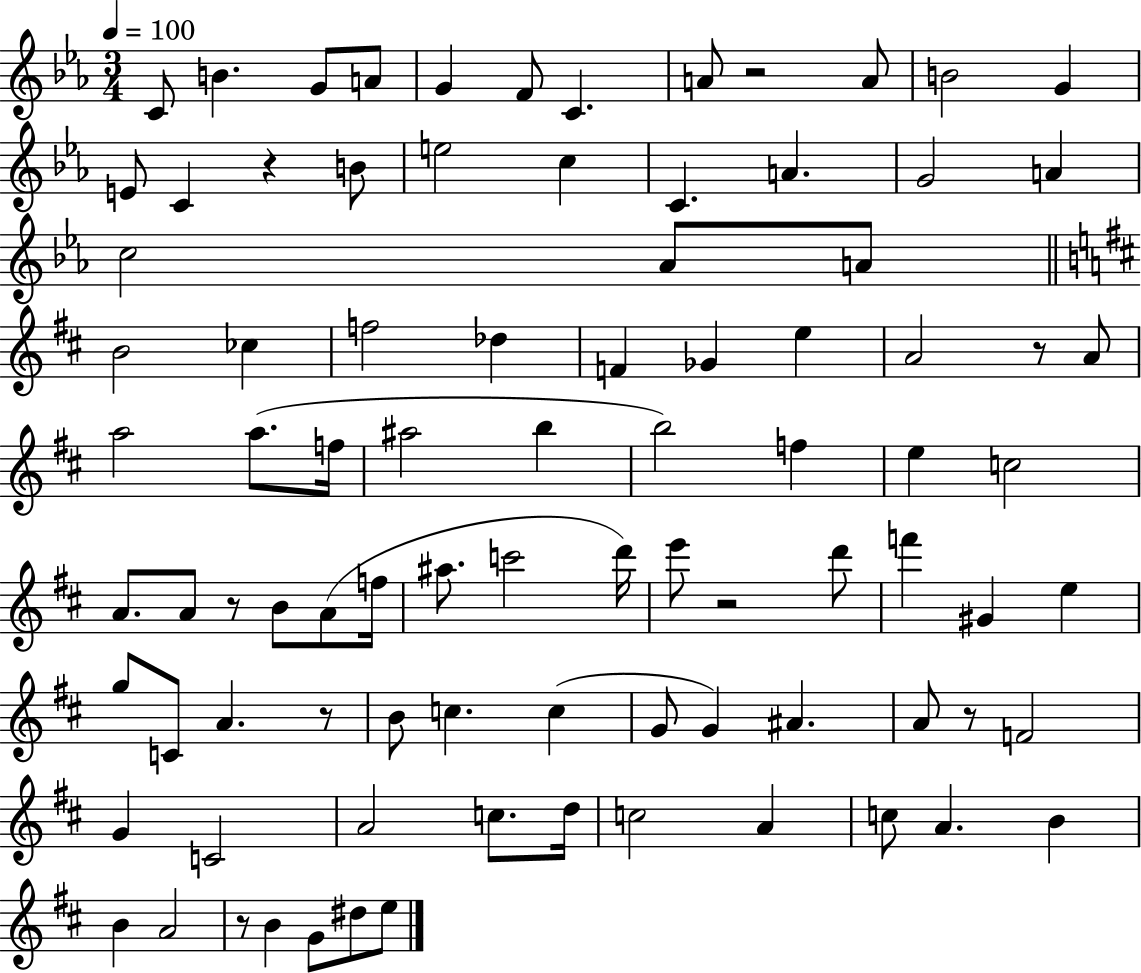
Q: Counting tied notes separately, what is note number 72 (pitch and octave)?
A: A4